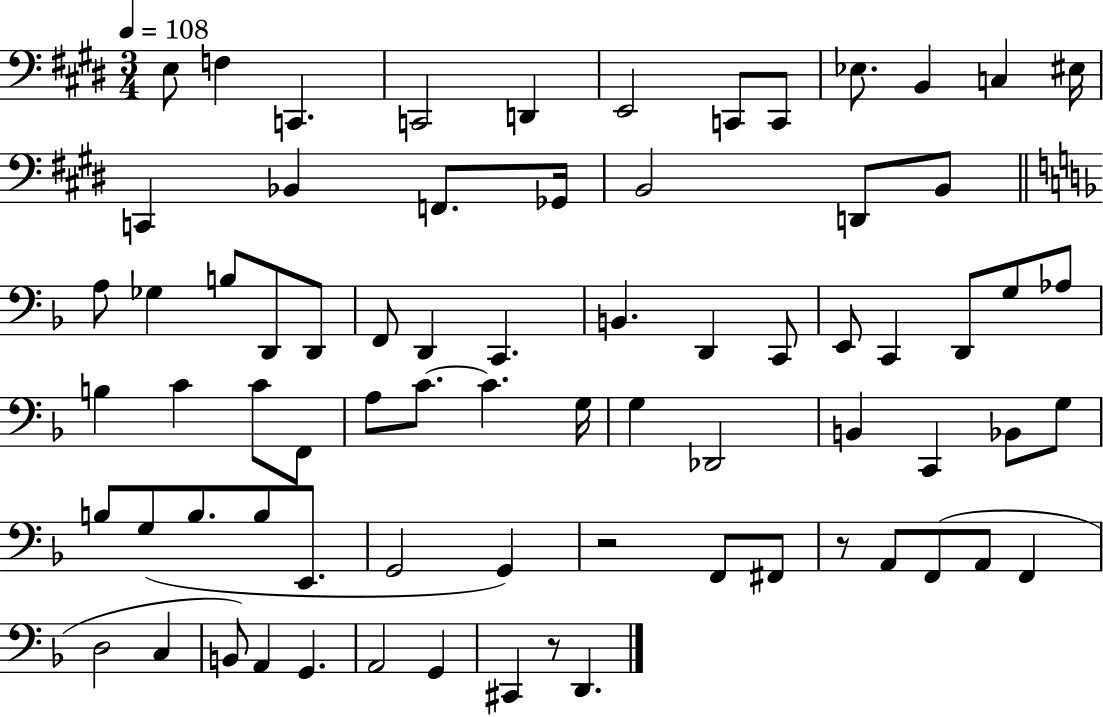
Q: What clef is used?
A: bass